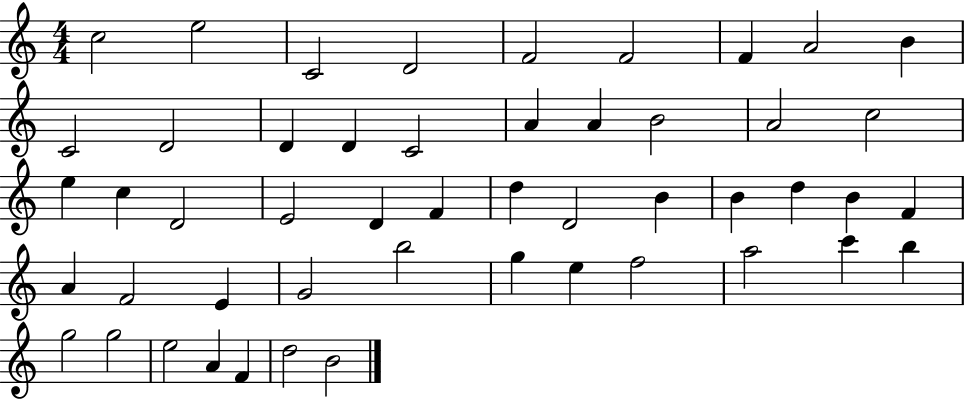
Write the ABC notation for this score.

X:1
T:
M:4/4
L:1/8
K:C
c4 e4 | C4 D4 | F4 F4 | F2 A4 B2 |
C4 D4 | D2 D2 C4 | A2 A2 B4 | A4 c4 |
e2 c2 D4 | E4 D2 F2 | d2 D4 B2 | B2 d2 B2 F2 |
A2 F4 E2 | G4 b4 | g2 e2 f4 | a4 c'2 b2 |
g4 g4 | e4 A2 F2 | d4 B4 |]